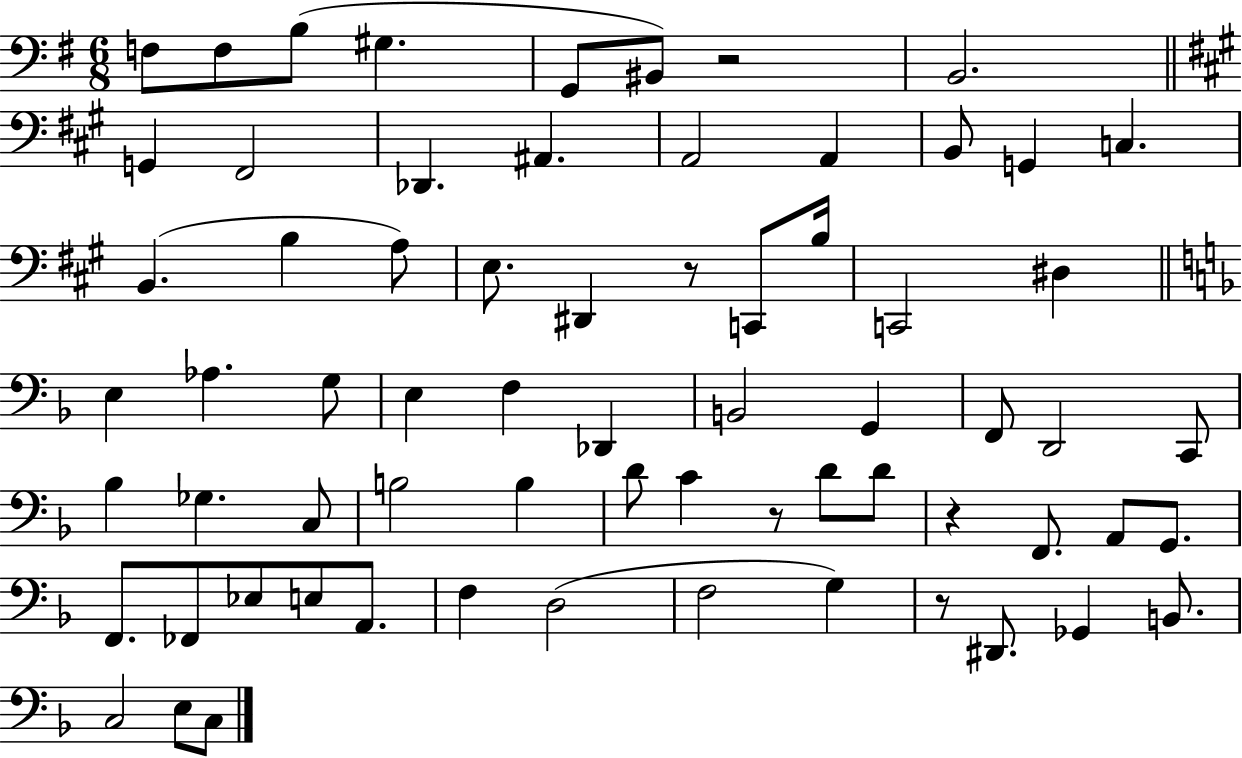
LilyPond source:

{
  \clef bass
  \numericTimeSignature
  \time 6/8
  \key g \major
  f8 f8 b8( gis4. | g,8 bis,8) r2 | b,2. | \bar "||" \break \key a \major g,4 fis,2 | des,4. ais,4. | a,2 a,4 | b,8 g,4 c4. | \break b,4.( b4 a8) | e8. dis,4 r8 c,8 b16 | c,2 dis4 | \bar "||" \break \key d \minor e4 aes4. g8 | e4 f4 des,4 | b,2 g,4 | f,8 d,2 c,8 | \break bes4 ges4. c8 | b2 b4 | d'8 c'4 r8 d'8 d'8 | r4 f,8. a,8 g,8. | \break f,8. fes,8 ees8 e8 a,8. | f4 d2( | f2 g4) | r8 dis,8. ges,4 b,8. | \break c2 e8 c8 | \bar "|."
}